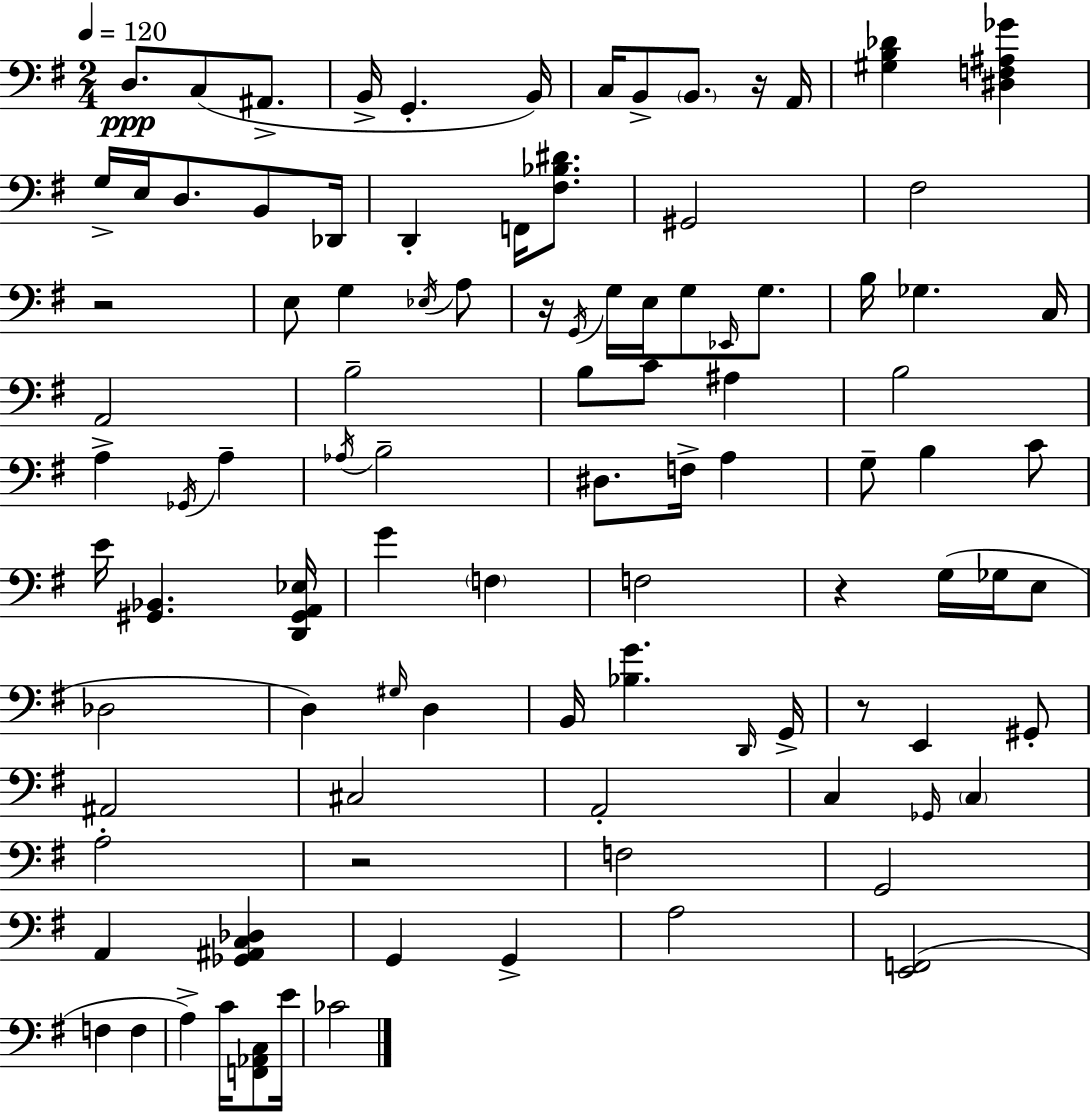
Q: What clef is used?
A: bass